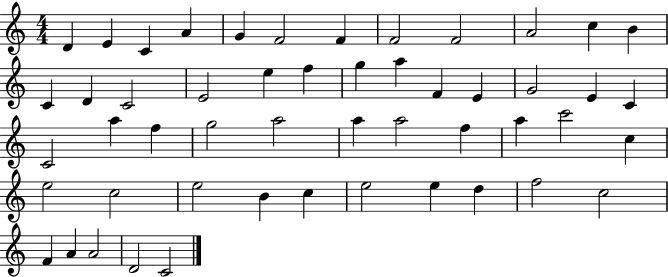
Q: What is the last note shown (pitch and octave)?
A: C4